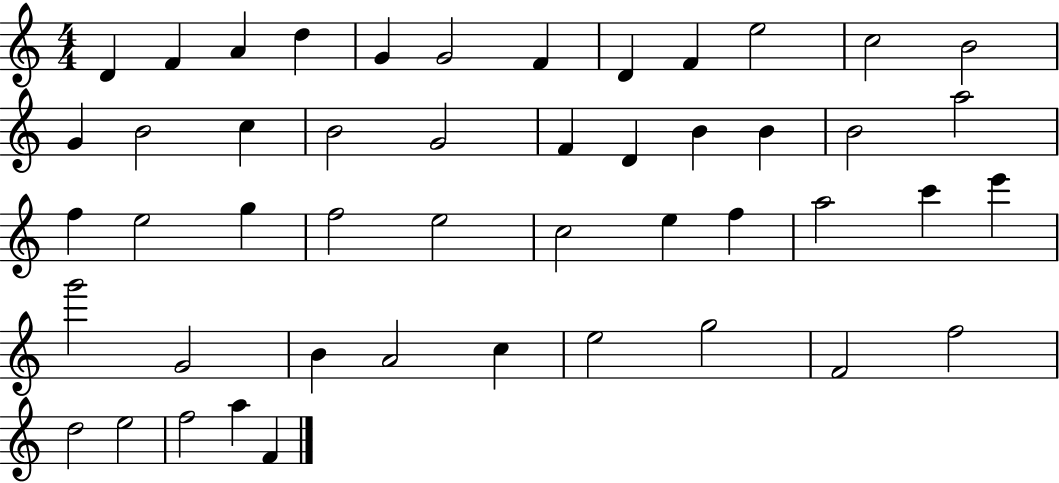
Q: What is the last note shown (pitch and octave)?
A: F4